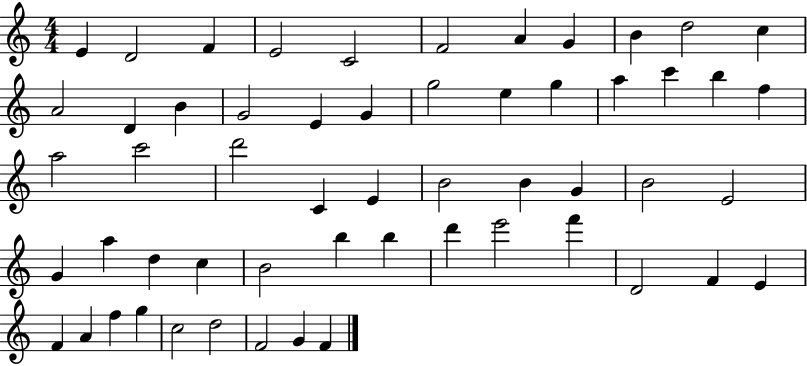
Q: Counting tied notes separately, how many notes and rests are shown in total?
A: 56